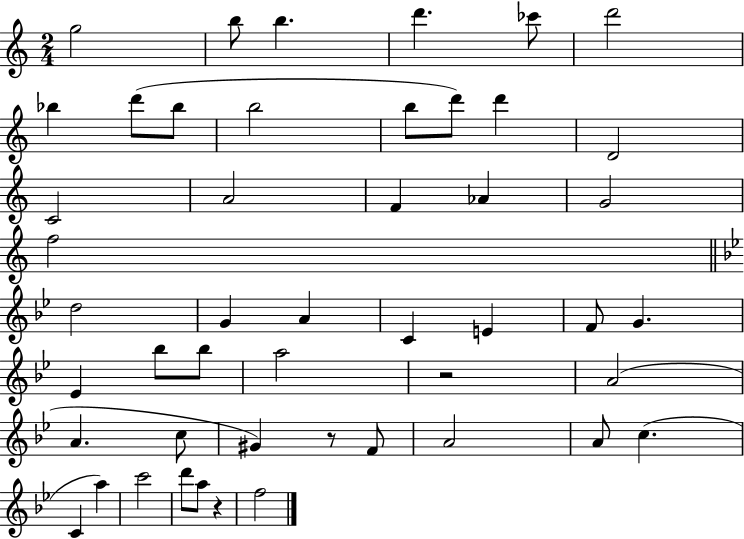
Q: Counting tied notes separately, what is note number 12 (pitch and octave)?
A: D6